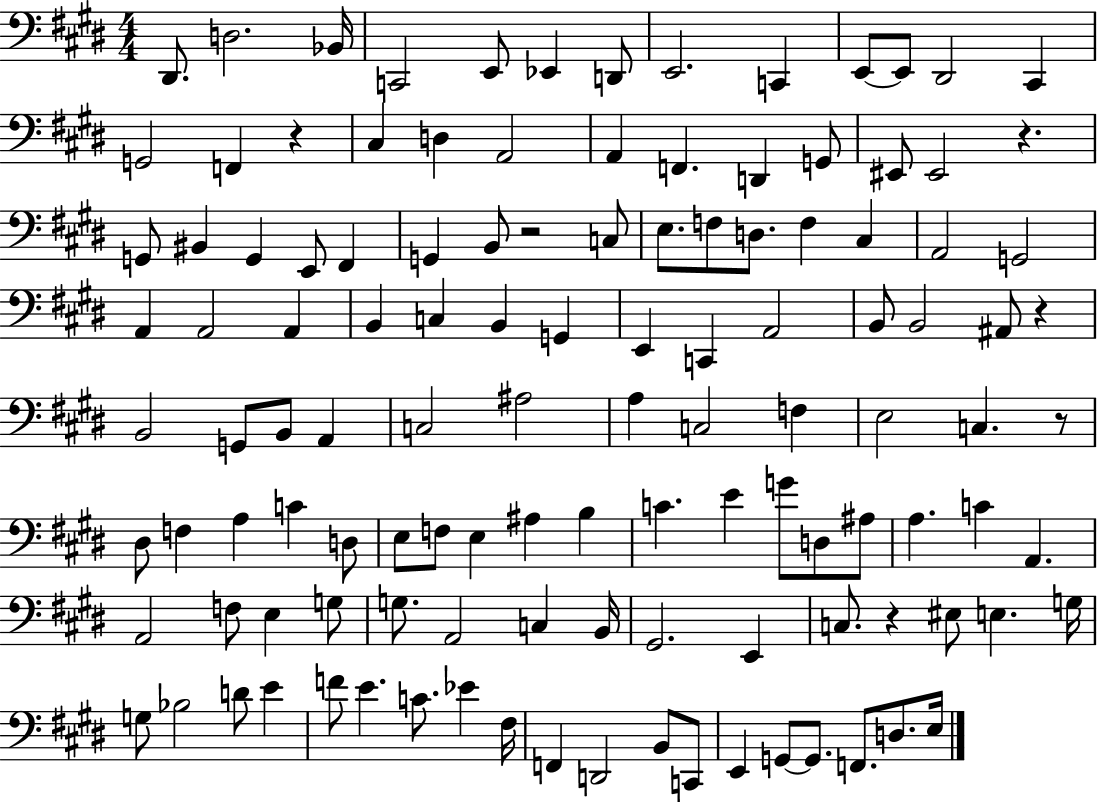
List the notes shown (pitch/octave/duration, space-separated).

D#2/e. D3/h. Bb2/s C2/h E2/e Eb2/q D2/e E2/h. C2/q E2/e E2/e D#2/h C#2/q G2/h F2/q R/q C#3/q D3/q A2/h A2/q F2/q. D2/q G2/e E#2/e E#2/h R/q. G2/e B#2/q G2/q E2/e F#2/q G2/q B2/e R/h C3/e E3/e. F3/e D3/e. F3/q C#3/q A2/h G2/h A2/q A2/h A2/q B2/q C3/q B2/q G2/q E2/q C2/q A2/h B2/e B2/h A#2/e R/q B2/h G2/e B2/e A2/q C3/h A#3/h A3/q C3/h F3/q E3/h C3/q. R/e D#3/e F3/q A3/q C4/q D3/e E3/e F3/e E3/q A#3/q B3/q C4/q. E4/q G4/e D3/e A#3/e A3/q. C4/q A2/q. A2/h F3/e E3/q G3/e G3/e. A2/h C3/q B2/s G#2/h. E2/q C3/e. R/q E#3/e E3/q. G3/s G3/e Bb3/h D4/e E4/q F4/e E4/q. C4/e. Eb4/q F#3/s F2/q D2/h B2/e C2/e E2/q G2/e G2/e. F2/e. D3/e. E3/s